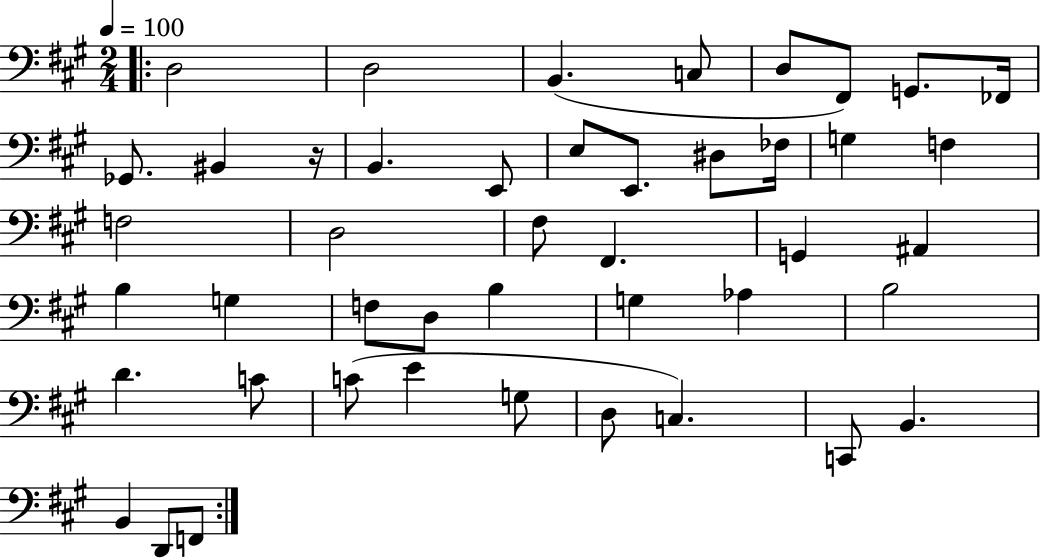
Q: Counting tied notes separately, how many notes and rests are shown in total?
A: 45